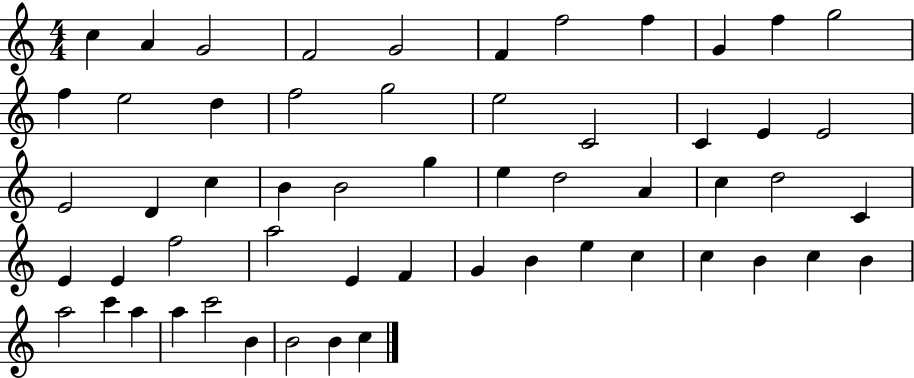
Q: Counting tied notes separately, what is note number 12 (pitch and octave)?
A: F5